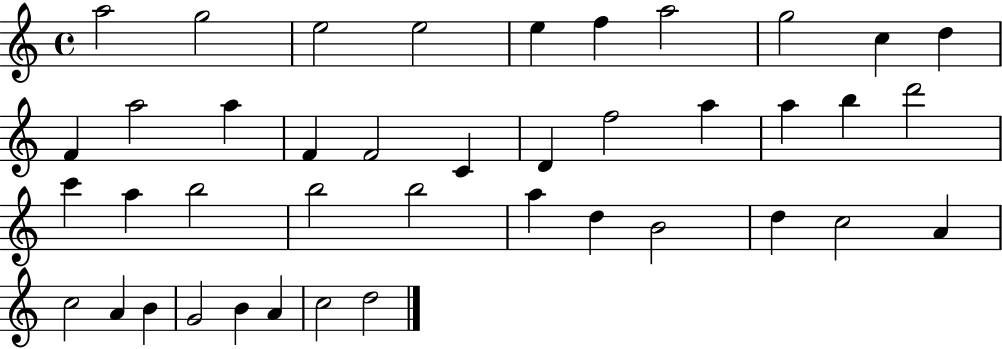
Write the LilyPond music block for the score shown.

{
  \clef treble
  \time 4/4
  \defaultTimeSignature
  \key c \major
  a''2 g''2 | e''2 e''2 | e''4 f''4 a''2 | g''2 c''4 d''4 | \break f'4 a''2 a''4 | f'4 f'2 c'4 | d'4 f''2 a''4 | a''4 b''4 d'''2 | \break c'''4 a''4 b''2 | b''2 b''2 | a''4 d''4 b'2 | d''4 c''2 a'4 | \break c''2 a'4 b'4 | g'2 b'4 a'4 | c''2 d''2 | \bar "|."
}